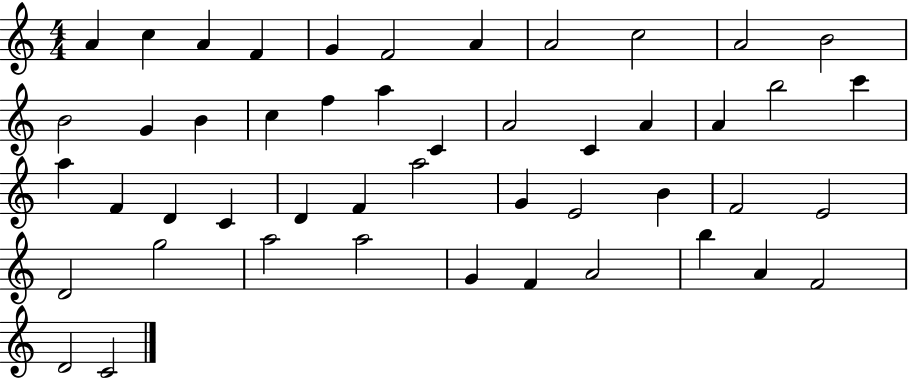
X:1
T:
M:4/4
L:1/8
K:C
A2 c2 A2 F2 | G2 F4 A2 | A4 c4 | A4 B4 |
B4 G2 B2 | c2 f2 a2 C2 | A4 C2 A2 | A2 b4 c'2 |
a2 F2 D2 C2 | D2 F2 a4 | G2 E4 B2 | F4 E4 |
D4 g4 | a4 a4 | G2 F2 A4 | b2 A2 F4 |
D4 C4 |]